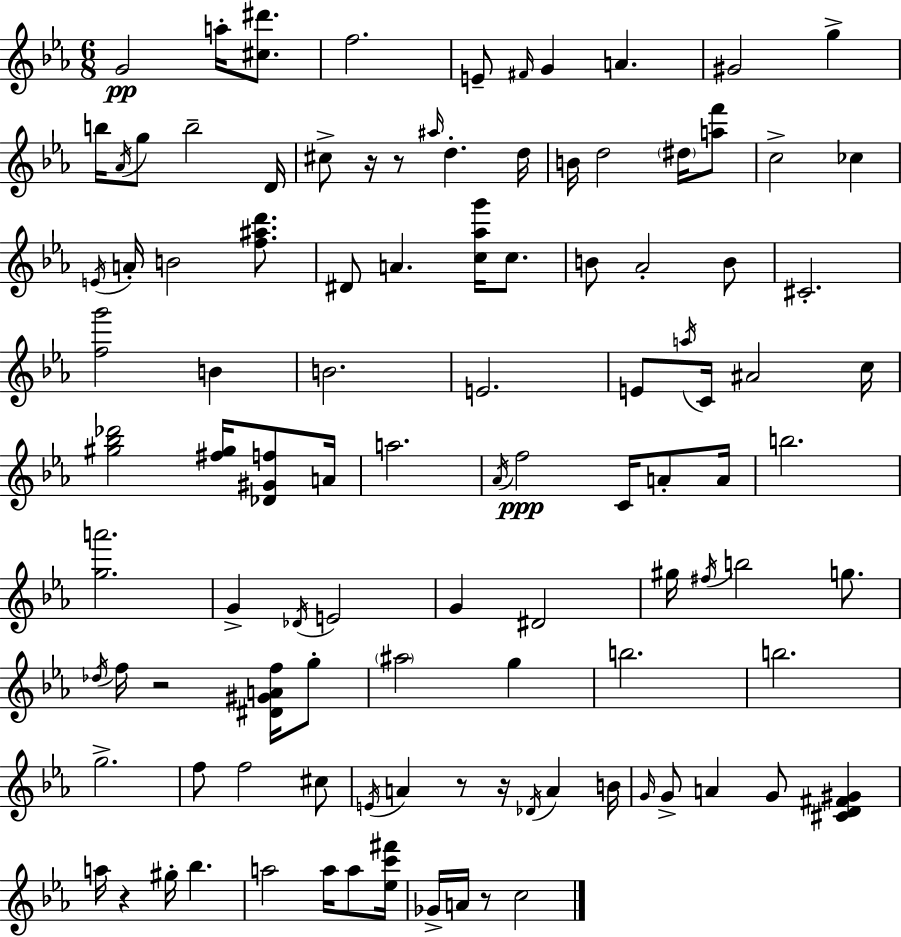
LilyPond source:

{
  \clef treble
  \numericTimeSignature
  \time 6/8
  \key c \minor
  g'2\pp a''16-. <cis'' dis'''>8. | f''2. | e'8-- \grace { fis'16 } g'4 a'4. | gis'2 g''4-> | \break b''16 \acciaccatura { aes'16 } g''8 b''2-- d'16 | cis''8-> r16 r8 \grace { ais''16 } d''4.-. d''16 | b'16 d''2 \parenthesize dis''16 <a'' f'''>8 | c''2-> ces''4 | \break \acciaccatura { e'16 } a'16-. b'2 <f'' ais'' d'''>8. | dis'8 a'4. <c'' aes'' g'''>16 c''8. | b'8 aes'2-. b'8 | cis'2.-. | \break <f'' g'''>2 b'4 | b'2. | e'2. | e'8 \acciaccatura { a''16 } c'16 ais'2 c''16 | \break <gis'' bes'' des'''>2 <fis'' gis''>16 <des' gis' f''>8 a'16 | a''2. | \acciaccatura { aes'16 }\ppp f''2 c'16 a'8-. a'16 | b''2. | \break <g'' a'''>2. | g'4-> \acciaccatura { des'16 } e'2 | g'4 dis'2 | gis''16 \acciaccatura { fis''16 } b''2 g''8. | \break \acciaccatura { des''16 } f''16 r2 <dis' gis' a' f''>16 g''8-. | \parenthesize ais''2 g''4 | b''2. | b''2. | \break g''2.-> | f''8 f''2 cis''8 | \acciaccatura { e'16 } a'4 r8 r16 \acciaccatura { des'16 } a'4 b'16 | \grace { g'16 } g'8-> a'4 g'8 <cis' d' fis' gis'>4 | \break a''16 r4 gis''16-. bes''4. | a''2 a''16 a''8 <ees'' c''' fis'''>16 | ges'16-> a'16 r8 c''2 | \bar "|."
}